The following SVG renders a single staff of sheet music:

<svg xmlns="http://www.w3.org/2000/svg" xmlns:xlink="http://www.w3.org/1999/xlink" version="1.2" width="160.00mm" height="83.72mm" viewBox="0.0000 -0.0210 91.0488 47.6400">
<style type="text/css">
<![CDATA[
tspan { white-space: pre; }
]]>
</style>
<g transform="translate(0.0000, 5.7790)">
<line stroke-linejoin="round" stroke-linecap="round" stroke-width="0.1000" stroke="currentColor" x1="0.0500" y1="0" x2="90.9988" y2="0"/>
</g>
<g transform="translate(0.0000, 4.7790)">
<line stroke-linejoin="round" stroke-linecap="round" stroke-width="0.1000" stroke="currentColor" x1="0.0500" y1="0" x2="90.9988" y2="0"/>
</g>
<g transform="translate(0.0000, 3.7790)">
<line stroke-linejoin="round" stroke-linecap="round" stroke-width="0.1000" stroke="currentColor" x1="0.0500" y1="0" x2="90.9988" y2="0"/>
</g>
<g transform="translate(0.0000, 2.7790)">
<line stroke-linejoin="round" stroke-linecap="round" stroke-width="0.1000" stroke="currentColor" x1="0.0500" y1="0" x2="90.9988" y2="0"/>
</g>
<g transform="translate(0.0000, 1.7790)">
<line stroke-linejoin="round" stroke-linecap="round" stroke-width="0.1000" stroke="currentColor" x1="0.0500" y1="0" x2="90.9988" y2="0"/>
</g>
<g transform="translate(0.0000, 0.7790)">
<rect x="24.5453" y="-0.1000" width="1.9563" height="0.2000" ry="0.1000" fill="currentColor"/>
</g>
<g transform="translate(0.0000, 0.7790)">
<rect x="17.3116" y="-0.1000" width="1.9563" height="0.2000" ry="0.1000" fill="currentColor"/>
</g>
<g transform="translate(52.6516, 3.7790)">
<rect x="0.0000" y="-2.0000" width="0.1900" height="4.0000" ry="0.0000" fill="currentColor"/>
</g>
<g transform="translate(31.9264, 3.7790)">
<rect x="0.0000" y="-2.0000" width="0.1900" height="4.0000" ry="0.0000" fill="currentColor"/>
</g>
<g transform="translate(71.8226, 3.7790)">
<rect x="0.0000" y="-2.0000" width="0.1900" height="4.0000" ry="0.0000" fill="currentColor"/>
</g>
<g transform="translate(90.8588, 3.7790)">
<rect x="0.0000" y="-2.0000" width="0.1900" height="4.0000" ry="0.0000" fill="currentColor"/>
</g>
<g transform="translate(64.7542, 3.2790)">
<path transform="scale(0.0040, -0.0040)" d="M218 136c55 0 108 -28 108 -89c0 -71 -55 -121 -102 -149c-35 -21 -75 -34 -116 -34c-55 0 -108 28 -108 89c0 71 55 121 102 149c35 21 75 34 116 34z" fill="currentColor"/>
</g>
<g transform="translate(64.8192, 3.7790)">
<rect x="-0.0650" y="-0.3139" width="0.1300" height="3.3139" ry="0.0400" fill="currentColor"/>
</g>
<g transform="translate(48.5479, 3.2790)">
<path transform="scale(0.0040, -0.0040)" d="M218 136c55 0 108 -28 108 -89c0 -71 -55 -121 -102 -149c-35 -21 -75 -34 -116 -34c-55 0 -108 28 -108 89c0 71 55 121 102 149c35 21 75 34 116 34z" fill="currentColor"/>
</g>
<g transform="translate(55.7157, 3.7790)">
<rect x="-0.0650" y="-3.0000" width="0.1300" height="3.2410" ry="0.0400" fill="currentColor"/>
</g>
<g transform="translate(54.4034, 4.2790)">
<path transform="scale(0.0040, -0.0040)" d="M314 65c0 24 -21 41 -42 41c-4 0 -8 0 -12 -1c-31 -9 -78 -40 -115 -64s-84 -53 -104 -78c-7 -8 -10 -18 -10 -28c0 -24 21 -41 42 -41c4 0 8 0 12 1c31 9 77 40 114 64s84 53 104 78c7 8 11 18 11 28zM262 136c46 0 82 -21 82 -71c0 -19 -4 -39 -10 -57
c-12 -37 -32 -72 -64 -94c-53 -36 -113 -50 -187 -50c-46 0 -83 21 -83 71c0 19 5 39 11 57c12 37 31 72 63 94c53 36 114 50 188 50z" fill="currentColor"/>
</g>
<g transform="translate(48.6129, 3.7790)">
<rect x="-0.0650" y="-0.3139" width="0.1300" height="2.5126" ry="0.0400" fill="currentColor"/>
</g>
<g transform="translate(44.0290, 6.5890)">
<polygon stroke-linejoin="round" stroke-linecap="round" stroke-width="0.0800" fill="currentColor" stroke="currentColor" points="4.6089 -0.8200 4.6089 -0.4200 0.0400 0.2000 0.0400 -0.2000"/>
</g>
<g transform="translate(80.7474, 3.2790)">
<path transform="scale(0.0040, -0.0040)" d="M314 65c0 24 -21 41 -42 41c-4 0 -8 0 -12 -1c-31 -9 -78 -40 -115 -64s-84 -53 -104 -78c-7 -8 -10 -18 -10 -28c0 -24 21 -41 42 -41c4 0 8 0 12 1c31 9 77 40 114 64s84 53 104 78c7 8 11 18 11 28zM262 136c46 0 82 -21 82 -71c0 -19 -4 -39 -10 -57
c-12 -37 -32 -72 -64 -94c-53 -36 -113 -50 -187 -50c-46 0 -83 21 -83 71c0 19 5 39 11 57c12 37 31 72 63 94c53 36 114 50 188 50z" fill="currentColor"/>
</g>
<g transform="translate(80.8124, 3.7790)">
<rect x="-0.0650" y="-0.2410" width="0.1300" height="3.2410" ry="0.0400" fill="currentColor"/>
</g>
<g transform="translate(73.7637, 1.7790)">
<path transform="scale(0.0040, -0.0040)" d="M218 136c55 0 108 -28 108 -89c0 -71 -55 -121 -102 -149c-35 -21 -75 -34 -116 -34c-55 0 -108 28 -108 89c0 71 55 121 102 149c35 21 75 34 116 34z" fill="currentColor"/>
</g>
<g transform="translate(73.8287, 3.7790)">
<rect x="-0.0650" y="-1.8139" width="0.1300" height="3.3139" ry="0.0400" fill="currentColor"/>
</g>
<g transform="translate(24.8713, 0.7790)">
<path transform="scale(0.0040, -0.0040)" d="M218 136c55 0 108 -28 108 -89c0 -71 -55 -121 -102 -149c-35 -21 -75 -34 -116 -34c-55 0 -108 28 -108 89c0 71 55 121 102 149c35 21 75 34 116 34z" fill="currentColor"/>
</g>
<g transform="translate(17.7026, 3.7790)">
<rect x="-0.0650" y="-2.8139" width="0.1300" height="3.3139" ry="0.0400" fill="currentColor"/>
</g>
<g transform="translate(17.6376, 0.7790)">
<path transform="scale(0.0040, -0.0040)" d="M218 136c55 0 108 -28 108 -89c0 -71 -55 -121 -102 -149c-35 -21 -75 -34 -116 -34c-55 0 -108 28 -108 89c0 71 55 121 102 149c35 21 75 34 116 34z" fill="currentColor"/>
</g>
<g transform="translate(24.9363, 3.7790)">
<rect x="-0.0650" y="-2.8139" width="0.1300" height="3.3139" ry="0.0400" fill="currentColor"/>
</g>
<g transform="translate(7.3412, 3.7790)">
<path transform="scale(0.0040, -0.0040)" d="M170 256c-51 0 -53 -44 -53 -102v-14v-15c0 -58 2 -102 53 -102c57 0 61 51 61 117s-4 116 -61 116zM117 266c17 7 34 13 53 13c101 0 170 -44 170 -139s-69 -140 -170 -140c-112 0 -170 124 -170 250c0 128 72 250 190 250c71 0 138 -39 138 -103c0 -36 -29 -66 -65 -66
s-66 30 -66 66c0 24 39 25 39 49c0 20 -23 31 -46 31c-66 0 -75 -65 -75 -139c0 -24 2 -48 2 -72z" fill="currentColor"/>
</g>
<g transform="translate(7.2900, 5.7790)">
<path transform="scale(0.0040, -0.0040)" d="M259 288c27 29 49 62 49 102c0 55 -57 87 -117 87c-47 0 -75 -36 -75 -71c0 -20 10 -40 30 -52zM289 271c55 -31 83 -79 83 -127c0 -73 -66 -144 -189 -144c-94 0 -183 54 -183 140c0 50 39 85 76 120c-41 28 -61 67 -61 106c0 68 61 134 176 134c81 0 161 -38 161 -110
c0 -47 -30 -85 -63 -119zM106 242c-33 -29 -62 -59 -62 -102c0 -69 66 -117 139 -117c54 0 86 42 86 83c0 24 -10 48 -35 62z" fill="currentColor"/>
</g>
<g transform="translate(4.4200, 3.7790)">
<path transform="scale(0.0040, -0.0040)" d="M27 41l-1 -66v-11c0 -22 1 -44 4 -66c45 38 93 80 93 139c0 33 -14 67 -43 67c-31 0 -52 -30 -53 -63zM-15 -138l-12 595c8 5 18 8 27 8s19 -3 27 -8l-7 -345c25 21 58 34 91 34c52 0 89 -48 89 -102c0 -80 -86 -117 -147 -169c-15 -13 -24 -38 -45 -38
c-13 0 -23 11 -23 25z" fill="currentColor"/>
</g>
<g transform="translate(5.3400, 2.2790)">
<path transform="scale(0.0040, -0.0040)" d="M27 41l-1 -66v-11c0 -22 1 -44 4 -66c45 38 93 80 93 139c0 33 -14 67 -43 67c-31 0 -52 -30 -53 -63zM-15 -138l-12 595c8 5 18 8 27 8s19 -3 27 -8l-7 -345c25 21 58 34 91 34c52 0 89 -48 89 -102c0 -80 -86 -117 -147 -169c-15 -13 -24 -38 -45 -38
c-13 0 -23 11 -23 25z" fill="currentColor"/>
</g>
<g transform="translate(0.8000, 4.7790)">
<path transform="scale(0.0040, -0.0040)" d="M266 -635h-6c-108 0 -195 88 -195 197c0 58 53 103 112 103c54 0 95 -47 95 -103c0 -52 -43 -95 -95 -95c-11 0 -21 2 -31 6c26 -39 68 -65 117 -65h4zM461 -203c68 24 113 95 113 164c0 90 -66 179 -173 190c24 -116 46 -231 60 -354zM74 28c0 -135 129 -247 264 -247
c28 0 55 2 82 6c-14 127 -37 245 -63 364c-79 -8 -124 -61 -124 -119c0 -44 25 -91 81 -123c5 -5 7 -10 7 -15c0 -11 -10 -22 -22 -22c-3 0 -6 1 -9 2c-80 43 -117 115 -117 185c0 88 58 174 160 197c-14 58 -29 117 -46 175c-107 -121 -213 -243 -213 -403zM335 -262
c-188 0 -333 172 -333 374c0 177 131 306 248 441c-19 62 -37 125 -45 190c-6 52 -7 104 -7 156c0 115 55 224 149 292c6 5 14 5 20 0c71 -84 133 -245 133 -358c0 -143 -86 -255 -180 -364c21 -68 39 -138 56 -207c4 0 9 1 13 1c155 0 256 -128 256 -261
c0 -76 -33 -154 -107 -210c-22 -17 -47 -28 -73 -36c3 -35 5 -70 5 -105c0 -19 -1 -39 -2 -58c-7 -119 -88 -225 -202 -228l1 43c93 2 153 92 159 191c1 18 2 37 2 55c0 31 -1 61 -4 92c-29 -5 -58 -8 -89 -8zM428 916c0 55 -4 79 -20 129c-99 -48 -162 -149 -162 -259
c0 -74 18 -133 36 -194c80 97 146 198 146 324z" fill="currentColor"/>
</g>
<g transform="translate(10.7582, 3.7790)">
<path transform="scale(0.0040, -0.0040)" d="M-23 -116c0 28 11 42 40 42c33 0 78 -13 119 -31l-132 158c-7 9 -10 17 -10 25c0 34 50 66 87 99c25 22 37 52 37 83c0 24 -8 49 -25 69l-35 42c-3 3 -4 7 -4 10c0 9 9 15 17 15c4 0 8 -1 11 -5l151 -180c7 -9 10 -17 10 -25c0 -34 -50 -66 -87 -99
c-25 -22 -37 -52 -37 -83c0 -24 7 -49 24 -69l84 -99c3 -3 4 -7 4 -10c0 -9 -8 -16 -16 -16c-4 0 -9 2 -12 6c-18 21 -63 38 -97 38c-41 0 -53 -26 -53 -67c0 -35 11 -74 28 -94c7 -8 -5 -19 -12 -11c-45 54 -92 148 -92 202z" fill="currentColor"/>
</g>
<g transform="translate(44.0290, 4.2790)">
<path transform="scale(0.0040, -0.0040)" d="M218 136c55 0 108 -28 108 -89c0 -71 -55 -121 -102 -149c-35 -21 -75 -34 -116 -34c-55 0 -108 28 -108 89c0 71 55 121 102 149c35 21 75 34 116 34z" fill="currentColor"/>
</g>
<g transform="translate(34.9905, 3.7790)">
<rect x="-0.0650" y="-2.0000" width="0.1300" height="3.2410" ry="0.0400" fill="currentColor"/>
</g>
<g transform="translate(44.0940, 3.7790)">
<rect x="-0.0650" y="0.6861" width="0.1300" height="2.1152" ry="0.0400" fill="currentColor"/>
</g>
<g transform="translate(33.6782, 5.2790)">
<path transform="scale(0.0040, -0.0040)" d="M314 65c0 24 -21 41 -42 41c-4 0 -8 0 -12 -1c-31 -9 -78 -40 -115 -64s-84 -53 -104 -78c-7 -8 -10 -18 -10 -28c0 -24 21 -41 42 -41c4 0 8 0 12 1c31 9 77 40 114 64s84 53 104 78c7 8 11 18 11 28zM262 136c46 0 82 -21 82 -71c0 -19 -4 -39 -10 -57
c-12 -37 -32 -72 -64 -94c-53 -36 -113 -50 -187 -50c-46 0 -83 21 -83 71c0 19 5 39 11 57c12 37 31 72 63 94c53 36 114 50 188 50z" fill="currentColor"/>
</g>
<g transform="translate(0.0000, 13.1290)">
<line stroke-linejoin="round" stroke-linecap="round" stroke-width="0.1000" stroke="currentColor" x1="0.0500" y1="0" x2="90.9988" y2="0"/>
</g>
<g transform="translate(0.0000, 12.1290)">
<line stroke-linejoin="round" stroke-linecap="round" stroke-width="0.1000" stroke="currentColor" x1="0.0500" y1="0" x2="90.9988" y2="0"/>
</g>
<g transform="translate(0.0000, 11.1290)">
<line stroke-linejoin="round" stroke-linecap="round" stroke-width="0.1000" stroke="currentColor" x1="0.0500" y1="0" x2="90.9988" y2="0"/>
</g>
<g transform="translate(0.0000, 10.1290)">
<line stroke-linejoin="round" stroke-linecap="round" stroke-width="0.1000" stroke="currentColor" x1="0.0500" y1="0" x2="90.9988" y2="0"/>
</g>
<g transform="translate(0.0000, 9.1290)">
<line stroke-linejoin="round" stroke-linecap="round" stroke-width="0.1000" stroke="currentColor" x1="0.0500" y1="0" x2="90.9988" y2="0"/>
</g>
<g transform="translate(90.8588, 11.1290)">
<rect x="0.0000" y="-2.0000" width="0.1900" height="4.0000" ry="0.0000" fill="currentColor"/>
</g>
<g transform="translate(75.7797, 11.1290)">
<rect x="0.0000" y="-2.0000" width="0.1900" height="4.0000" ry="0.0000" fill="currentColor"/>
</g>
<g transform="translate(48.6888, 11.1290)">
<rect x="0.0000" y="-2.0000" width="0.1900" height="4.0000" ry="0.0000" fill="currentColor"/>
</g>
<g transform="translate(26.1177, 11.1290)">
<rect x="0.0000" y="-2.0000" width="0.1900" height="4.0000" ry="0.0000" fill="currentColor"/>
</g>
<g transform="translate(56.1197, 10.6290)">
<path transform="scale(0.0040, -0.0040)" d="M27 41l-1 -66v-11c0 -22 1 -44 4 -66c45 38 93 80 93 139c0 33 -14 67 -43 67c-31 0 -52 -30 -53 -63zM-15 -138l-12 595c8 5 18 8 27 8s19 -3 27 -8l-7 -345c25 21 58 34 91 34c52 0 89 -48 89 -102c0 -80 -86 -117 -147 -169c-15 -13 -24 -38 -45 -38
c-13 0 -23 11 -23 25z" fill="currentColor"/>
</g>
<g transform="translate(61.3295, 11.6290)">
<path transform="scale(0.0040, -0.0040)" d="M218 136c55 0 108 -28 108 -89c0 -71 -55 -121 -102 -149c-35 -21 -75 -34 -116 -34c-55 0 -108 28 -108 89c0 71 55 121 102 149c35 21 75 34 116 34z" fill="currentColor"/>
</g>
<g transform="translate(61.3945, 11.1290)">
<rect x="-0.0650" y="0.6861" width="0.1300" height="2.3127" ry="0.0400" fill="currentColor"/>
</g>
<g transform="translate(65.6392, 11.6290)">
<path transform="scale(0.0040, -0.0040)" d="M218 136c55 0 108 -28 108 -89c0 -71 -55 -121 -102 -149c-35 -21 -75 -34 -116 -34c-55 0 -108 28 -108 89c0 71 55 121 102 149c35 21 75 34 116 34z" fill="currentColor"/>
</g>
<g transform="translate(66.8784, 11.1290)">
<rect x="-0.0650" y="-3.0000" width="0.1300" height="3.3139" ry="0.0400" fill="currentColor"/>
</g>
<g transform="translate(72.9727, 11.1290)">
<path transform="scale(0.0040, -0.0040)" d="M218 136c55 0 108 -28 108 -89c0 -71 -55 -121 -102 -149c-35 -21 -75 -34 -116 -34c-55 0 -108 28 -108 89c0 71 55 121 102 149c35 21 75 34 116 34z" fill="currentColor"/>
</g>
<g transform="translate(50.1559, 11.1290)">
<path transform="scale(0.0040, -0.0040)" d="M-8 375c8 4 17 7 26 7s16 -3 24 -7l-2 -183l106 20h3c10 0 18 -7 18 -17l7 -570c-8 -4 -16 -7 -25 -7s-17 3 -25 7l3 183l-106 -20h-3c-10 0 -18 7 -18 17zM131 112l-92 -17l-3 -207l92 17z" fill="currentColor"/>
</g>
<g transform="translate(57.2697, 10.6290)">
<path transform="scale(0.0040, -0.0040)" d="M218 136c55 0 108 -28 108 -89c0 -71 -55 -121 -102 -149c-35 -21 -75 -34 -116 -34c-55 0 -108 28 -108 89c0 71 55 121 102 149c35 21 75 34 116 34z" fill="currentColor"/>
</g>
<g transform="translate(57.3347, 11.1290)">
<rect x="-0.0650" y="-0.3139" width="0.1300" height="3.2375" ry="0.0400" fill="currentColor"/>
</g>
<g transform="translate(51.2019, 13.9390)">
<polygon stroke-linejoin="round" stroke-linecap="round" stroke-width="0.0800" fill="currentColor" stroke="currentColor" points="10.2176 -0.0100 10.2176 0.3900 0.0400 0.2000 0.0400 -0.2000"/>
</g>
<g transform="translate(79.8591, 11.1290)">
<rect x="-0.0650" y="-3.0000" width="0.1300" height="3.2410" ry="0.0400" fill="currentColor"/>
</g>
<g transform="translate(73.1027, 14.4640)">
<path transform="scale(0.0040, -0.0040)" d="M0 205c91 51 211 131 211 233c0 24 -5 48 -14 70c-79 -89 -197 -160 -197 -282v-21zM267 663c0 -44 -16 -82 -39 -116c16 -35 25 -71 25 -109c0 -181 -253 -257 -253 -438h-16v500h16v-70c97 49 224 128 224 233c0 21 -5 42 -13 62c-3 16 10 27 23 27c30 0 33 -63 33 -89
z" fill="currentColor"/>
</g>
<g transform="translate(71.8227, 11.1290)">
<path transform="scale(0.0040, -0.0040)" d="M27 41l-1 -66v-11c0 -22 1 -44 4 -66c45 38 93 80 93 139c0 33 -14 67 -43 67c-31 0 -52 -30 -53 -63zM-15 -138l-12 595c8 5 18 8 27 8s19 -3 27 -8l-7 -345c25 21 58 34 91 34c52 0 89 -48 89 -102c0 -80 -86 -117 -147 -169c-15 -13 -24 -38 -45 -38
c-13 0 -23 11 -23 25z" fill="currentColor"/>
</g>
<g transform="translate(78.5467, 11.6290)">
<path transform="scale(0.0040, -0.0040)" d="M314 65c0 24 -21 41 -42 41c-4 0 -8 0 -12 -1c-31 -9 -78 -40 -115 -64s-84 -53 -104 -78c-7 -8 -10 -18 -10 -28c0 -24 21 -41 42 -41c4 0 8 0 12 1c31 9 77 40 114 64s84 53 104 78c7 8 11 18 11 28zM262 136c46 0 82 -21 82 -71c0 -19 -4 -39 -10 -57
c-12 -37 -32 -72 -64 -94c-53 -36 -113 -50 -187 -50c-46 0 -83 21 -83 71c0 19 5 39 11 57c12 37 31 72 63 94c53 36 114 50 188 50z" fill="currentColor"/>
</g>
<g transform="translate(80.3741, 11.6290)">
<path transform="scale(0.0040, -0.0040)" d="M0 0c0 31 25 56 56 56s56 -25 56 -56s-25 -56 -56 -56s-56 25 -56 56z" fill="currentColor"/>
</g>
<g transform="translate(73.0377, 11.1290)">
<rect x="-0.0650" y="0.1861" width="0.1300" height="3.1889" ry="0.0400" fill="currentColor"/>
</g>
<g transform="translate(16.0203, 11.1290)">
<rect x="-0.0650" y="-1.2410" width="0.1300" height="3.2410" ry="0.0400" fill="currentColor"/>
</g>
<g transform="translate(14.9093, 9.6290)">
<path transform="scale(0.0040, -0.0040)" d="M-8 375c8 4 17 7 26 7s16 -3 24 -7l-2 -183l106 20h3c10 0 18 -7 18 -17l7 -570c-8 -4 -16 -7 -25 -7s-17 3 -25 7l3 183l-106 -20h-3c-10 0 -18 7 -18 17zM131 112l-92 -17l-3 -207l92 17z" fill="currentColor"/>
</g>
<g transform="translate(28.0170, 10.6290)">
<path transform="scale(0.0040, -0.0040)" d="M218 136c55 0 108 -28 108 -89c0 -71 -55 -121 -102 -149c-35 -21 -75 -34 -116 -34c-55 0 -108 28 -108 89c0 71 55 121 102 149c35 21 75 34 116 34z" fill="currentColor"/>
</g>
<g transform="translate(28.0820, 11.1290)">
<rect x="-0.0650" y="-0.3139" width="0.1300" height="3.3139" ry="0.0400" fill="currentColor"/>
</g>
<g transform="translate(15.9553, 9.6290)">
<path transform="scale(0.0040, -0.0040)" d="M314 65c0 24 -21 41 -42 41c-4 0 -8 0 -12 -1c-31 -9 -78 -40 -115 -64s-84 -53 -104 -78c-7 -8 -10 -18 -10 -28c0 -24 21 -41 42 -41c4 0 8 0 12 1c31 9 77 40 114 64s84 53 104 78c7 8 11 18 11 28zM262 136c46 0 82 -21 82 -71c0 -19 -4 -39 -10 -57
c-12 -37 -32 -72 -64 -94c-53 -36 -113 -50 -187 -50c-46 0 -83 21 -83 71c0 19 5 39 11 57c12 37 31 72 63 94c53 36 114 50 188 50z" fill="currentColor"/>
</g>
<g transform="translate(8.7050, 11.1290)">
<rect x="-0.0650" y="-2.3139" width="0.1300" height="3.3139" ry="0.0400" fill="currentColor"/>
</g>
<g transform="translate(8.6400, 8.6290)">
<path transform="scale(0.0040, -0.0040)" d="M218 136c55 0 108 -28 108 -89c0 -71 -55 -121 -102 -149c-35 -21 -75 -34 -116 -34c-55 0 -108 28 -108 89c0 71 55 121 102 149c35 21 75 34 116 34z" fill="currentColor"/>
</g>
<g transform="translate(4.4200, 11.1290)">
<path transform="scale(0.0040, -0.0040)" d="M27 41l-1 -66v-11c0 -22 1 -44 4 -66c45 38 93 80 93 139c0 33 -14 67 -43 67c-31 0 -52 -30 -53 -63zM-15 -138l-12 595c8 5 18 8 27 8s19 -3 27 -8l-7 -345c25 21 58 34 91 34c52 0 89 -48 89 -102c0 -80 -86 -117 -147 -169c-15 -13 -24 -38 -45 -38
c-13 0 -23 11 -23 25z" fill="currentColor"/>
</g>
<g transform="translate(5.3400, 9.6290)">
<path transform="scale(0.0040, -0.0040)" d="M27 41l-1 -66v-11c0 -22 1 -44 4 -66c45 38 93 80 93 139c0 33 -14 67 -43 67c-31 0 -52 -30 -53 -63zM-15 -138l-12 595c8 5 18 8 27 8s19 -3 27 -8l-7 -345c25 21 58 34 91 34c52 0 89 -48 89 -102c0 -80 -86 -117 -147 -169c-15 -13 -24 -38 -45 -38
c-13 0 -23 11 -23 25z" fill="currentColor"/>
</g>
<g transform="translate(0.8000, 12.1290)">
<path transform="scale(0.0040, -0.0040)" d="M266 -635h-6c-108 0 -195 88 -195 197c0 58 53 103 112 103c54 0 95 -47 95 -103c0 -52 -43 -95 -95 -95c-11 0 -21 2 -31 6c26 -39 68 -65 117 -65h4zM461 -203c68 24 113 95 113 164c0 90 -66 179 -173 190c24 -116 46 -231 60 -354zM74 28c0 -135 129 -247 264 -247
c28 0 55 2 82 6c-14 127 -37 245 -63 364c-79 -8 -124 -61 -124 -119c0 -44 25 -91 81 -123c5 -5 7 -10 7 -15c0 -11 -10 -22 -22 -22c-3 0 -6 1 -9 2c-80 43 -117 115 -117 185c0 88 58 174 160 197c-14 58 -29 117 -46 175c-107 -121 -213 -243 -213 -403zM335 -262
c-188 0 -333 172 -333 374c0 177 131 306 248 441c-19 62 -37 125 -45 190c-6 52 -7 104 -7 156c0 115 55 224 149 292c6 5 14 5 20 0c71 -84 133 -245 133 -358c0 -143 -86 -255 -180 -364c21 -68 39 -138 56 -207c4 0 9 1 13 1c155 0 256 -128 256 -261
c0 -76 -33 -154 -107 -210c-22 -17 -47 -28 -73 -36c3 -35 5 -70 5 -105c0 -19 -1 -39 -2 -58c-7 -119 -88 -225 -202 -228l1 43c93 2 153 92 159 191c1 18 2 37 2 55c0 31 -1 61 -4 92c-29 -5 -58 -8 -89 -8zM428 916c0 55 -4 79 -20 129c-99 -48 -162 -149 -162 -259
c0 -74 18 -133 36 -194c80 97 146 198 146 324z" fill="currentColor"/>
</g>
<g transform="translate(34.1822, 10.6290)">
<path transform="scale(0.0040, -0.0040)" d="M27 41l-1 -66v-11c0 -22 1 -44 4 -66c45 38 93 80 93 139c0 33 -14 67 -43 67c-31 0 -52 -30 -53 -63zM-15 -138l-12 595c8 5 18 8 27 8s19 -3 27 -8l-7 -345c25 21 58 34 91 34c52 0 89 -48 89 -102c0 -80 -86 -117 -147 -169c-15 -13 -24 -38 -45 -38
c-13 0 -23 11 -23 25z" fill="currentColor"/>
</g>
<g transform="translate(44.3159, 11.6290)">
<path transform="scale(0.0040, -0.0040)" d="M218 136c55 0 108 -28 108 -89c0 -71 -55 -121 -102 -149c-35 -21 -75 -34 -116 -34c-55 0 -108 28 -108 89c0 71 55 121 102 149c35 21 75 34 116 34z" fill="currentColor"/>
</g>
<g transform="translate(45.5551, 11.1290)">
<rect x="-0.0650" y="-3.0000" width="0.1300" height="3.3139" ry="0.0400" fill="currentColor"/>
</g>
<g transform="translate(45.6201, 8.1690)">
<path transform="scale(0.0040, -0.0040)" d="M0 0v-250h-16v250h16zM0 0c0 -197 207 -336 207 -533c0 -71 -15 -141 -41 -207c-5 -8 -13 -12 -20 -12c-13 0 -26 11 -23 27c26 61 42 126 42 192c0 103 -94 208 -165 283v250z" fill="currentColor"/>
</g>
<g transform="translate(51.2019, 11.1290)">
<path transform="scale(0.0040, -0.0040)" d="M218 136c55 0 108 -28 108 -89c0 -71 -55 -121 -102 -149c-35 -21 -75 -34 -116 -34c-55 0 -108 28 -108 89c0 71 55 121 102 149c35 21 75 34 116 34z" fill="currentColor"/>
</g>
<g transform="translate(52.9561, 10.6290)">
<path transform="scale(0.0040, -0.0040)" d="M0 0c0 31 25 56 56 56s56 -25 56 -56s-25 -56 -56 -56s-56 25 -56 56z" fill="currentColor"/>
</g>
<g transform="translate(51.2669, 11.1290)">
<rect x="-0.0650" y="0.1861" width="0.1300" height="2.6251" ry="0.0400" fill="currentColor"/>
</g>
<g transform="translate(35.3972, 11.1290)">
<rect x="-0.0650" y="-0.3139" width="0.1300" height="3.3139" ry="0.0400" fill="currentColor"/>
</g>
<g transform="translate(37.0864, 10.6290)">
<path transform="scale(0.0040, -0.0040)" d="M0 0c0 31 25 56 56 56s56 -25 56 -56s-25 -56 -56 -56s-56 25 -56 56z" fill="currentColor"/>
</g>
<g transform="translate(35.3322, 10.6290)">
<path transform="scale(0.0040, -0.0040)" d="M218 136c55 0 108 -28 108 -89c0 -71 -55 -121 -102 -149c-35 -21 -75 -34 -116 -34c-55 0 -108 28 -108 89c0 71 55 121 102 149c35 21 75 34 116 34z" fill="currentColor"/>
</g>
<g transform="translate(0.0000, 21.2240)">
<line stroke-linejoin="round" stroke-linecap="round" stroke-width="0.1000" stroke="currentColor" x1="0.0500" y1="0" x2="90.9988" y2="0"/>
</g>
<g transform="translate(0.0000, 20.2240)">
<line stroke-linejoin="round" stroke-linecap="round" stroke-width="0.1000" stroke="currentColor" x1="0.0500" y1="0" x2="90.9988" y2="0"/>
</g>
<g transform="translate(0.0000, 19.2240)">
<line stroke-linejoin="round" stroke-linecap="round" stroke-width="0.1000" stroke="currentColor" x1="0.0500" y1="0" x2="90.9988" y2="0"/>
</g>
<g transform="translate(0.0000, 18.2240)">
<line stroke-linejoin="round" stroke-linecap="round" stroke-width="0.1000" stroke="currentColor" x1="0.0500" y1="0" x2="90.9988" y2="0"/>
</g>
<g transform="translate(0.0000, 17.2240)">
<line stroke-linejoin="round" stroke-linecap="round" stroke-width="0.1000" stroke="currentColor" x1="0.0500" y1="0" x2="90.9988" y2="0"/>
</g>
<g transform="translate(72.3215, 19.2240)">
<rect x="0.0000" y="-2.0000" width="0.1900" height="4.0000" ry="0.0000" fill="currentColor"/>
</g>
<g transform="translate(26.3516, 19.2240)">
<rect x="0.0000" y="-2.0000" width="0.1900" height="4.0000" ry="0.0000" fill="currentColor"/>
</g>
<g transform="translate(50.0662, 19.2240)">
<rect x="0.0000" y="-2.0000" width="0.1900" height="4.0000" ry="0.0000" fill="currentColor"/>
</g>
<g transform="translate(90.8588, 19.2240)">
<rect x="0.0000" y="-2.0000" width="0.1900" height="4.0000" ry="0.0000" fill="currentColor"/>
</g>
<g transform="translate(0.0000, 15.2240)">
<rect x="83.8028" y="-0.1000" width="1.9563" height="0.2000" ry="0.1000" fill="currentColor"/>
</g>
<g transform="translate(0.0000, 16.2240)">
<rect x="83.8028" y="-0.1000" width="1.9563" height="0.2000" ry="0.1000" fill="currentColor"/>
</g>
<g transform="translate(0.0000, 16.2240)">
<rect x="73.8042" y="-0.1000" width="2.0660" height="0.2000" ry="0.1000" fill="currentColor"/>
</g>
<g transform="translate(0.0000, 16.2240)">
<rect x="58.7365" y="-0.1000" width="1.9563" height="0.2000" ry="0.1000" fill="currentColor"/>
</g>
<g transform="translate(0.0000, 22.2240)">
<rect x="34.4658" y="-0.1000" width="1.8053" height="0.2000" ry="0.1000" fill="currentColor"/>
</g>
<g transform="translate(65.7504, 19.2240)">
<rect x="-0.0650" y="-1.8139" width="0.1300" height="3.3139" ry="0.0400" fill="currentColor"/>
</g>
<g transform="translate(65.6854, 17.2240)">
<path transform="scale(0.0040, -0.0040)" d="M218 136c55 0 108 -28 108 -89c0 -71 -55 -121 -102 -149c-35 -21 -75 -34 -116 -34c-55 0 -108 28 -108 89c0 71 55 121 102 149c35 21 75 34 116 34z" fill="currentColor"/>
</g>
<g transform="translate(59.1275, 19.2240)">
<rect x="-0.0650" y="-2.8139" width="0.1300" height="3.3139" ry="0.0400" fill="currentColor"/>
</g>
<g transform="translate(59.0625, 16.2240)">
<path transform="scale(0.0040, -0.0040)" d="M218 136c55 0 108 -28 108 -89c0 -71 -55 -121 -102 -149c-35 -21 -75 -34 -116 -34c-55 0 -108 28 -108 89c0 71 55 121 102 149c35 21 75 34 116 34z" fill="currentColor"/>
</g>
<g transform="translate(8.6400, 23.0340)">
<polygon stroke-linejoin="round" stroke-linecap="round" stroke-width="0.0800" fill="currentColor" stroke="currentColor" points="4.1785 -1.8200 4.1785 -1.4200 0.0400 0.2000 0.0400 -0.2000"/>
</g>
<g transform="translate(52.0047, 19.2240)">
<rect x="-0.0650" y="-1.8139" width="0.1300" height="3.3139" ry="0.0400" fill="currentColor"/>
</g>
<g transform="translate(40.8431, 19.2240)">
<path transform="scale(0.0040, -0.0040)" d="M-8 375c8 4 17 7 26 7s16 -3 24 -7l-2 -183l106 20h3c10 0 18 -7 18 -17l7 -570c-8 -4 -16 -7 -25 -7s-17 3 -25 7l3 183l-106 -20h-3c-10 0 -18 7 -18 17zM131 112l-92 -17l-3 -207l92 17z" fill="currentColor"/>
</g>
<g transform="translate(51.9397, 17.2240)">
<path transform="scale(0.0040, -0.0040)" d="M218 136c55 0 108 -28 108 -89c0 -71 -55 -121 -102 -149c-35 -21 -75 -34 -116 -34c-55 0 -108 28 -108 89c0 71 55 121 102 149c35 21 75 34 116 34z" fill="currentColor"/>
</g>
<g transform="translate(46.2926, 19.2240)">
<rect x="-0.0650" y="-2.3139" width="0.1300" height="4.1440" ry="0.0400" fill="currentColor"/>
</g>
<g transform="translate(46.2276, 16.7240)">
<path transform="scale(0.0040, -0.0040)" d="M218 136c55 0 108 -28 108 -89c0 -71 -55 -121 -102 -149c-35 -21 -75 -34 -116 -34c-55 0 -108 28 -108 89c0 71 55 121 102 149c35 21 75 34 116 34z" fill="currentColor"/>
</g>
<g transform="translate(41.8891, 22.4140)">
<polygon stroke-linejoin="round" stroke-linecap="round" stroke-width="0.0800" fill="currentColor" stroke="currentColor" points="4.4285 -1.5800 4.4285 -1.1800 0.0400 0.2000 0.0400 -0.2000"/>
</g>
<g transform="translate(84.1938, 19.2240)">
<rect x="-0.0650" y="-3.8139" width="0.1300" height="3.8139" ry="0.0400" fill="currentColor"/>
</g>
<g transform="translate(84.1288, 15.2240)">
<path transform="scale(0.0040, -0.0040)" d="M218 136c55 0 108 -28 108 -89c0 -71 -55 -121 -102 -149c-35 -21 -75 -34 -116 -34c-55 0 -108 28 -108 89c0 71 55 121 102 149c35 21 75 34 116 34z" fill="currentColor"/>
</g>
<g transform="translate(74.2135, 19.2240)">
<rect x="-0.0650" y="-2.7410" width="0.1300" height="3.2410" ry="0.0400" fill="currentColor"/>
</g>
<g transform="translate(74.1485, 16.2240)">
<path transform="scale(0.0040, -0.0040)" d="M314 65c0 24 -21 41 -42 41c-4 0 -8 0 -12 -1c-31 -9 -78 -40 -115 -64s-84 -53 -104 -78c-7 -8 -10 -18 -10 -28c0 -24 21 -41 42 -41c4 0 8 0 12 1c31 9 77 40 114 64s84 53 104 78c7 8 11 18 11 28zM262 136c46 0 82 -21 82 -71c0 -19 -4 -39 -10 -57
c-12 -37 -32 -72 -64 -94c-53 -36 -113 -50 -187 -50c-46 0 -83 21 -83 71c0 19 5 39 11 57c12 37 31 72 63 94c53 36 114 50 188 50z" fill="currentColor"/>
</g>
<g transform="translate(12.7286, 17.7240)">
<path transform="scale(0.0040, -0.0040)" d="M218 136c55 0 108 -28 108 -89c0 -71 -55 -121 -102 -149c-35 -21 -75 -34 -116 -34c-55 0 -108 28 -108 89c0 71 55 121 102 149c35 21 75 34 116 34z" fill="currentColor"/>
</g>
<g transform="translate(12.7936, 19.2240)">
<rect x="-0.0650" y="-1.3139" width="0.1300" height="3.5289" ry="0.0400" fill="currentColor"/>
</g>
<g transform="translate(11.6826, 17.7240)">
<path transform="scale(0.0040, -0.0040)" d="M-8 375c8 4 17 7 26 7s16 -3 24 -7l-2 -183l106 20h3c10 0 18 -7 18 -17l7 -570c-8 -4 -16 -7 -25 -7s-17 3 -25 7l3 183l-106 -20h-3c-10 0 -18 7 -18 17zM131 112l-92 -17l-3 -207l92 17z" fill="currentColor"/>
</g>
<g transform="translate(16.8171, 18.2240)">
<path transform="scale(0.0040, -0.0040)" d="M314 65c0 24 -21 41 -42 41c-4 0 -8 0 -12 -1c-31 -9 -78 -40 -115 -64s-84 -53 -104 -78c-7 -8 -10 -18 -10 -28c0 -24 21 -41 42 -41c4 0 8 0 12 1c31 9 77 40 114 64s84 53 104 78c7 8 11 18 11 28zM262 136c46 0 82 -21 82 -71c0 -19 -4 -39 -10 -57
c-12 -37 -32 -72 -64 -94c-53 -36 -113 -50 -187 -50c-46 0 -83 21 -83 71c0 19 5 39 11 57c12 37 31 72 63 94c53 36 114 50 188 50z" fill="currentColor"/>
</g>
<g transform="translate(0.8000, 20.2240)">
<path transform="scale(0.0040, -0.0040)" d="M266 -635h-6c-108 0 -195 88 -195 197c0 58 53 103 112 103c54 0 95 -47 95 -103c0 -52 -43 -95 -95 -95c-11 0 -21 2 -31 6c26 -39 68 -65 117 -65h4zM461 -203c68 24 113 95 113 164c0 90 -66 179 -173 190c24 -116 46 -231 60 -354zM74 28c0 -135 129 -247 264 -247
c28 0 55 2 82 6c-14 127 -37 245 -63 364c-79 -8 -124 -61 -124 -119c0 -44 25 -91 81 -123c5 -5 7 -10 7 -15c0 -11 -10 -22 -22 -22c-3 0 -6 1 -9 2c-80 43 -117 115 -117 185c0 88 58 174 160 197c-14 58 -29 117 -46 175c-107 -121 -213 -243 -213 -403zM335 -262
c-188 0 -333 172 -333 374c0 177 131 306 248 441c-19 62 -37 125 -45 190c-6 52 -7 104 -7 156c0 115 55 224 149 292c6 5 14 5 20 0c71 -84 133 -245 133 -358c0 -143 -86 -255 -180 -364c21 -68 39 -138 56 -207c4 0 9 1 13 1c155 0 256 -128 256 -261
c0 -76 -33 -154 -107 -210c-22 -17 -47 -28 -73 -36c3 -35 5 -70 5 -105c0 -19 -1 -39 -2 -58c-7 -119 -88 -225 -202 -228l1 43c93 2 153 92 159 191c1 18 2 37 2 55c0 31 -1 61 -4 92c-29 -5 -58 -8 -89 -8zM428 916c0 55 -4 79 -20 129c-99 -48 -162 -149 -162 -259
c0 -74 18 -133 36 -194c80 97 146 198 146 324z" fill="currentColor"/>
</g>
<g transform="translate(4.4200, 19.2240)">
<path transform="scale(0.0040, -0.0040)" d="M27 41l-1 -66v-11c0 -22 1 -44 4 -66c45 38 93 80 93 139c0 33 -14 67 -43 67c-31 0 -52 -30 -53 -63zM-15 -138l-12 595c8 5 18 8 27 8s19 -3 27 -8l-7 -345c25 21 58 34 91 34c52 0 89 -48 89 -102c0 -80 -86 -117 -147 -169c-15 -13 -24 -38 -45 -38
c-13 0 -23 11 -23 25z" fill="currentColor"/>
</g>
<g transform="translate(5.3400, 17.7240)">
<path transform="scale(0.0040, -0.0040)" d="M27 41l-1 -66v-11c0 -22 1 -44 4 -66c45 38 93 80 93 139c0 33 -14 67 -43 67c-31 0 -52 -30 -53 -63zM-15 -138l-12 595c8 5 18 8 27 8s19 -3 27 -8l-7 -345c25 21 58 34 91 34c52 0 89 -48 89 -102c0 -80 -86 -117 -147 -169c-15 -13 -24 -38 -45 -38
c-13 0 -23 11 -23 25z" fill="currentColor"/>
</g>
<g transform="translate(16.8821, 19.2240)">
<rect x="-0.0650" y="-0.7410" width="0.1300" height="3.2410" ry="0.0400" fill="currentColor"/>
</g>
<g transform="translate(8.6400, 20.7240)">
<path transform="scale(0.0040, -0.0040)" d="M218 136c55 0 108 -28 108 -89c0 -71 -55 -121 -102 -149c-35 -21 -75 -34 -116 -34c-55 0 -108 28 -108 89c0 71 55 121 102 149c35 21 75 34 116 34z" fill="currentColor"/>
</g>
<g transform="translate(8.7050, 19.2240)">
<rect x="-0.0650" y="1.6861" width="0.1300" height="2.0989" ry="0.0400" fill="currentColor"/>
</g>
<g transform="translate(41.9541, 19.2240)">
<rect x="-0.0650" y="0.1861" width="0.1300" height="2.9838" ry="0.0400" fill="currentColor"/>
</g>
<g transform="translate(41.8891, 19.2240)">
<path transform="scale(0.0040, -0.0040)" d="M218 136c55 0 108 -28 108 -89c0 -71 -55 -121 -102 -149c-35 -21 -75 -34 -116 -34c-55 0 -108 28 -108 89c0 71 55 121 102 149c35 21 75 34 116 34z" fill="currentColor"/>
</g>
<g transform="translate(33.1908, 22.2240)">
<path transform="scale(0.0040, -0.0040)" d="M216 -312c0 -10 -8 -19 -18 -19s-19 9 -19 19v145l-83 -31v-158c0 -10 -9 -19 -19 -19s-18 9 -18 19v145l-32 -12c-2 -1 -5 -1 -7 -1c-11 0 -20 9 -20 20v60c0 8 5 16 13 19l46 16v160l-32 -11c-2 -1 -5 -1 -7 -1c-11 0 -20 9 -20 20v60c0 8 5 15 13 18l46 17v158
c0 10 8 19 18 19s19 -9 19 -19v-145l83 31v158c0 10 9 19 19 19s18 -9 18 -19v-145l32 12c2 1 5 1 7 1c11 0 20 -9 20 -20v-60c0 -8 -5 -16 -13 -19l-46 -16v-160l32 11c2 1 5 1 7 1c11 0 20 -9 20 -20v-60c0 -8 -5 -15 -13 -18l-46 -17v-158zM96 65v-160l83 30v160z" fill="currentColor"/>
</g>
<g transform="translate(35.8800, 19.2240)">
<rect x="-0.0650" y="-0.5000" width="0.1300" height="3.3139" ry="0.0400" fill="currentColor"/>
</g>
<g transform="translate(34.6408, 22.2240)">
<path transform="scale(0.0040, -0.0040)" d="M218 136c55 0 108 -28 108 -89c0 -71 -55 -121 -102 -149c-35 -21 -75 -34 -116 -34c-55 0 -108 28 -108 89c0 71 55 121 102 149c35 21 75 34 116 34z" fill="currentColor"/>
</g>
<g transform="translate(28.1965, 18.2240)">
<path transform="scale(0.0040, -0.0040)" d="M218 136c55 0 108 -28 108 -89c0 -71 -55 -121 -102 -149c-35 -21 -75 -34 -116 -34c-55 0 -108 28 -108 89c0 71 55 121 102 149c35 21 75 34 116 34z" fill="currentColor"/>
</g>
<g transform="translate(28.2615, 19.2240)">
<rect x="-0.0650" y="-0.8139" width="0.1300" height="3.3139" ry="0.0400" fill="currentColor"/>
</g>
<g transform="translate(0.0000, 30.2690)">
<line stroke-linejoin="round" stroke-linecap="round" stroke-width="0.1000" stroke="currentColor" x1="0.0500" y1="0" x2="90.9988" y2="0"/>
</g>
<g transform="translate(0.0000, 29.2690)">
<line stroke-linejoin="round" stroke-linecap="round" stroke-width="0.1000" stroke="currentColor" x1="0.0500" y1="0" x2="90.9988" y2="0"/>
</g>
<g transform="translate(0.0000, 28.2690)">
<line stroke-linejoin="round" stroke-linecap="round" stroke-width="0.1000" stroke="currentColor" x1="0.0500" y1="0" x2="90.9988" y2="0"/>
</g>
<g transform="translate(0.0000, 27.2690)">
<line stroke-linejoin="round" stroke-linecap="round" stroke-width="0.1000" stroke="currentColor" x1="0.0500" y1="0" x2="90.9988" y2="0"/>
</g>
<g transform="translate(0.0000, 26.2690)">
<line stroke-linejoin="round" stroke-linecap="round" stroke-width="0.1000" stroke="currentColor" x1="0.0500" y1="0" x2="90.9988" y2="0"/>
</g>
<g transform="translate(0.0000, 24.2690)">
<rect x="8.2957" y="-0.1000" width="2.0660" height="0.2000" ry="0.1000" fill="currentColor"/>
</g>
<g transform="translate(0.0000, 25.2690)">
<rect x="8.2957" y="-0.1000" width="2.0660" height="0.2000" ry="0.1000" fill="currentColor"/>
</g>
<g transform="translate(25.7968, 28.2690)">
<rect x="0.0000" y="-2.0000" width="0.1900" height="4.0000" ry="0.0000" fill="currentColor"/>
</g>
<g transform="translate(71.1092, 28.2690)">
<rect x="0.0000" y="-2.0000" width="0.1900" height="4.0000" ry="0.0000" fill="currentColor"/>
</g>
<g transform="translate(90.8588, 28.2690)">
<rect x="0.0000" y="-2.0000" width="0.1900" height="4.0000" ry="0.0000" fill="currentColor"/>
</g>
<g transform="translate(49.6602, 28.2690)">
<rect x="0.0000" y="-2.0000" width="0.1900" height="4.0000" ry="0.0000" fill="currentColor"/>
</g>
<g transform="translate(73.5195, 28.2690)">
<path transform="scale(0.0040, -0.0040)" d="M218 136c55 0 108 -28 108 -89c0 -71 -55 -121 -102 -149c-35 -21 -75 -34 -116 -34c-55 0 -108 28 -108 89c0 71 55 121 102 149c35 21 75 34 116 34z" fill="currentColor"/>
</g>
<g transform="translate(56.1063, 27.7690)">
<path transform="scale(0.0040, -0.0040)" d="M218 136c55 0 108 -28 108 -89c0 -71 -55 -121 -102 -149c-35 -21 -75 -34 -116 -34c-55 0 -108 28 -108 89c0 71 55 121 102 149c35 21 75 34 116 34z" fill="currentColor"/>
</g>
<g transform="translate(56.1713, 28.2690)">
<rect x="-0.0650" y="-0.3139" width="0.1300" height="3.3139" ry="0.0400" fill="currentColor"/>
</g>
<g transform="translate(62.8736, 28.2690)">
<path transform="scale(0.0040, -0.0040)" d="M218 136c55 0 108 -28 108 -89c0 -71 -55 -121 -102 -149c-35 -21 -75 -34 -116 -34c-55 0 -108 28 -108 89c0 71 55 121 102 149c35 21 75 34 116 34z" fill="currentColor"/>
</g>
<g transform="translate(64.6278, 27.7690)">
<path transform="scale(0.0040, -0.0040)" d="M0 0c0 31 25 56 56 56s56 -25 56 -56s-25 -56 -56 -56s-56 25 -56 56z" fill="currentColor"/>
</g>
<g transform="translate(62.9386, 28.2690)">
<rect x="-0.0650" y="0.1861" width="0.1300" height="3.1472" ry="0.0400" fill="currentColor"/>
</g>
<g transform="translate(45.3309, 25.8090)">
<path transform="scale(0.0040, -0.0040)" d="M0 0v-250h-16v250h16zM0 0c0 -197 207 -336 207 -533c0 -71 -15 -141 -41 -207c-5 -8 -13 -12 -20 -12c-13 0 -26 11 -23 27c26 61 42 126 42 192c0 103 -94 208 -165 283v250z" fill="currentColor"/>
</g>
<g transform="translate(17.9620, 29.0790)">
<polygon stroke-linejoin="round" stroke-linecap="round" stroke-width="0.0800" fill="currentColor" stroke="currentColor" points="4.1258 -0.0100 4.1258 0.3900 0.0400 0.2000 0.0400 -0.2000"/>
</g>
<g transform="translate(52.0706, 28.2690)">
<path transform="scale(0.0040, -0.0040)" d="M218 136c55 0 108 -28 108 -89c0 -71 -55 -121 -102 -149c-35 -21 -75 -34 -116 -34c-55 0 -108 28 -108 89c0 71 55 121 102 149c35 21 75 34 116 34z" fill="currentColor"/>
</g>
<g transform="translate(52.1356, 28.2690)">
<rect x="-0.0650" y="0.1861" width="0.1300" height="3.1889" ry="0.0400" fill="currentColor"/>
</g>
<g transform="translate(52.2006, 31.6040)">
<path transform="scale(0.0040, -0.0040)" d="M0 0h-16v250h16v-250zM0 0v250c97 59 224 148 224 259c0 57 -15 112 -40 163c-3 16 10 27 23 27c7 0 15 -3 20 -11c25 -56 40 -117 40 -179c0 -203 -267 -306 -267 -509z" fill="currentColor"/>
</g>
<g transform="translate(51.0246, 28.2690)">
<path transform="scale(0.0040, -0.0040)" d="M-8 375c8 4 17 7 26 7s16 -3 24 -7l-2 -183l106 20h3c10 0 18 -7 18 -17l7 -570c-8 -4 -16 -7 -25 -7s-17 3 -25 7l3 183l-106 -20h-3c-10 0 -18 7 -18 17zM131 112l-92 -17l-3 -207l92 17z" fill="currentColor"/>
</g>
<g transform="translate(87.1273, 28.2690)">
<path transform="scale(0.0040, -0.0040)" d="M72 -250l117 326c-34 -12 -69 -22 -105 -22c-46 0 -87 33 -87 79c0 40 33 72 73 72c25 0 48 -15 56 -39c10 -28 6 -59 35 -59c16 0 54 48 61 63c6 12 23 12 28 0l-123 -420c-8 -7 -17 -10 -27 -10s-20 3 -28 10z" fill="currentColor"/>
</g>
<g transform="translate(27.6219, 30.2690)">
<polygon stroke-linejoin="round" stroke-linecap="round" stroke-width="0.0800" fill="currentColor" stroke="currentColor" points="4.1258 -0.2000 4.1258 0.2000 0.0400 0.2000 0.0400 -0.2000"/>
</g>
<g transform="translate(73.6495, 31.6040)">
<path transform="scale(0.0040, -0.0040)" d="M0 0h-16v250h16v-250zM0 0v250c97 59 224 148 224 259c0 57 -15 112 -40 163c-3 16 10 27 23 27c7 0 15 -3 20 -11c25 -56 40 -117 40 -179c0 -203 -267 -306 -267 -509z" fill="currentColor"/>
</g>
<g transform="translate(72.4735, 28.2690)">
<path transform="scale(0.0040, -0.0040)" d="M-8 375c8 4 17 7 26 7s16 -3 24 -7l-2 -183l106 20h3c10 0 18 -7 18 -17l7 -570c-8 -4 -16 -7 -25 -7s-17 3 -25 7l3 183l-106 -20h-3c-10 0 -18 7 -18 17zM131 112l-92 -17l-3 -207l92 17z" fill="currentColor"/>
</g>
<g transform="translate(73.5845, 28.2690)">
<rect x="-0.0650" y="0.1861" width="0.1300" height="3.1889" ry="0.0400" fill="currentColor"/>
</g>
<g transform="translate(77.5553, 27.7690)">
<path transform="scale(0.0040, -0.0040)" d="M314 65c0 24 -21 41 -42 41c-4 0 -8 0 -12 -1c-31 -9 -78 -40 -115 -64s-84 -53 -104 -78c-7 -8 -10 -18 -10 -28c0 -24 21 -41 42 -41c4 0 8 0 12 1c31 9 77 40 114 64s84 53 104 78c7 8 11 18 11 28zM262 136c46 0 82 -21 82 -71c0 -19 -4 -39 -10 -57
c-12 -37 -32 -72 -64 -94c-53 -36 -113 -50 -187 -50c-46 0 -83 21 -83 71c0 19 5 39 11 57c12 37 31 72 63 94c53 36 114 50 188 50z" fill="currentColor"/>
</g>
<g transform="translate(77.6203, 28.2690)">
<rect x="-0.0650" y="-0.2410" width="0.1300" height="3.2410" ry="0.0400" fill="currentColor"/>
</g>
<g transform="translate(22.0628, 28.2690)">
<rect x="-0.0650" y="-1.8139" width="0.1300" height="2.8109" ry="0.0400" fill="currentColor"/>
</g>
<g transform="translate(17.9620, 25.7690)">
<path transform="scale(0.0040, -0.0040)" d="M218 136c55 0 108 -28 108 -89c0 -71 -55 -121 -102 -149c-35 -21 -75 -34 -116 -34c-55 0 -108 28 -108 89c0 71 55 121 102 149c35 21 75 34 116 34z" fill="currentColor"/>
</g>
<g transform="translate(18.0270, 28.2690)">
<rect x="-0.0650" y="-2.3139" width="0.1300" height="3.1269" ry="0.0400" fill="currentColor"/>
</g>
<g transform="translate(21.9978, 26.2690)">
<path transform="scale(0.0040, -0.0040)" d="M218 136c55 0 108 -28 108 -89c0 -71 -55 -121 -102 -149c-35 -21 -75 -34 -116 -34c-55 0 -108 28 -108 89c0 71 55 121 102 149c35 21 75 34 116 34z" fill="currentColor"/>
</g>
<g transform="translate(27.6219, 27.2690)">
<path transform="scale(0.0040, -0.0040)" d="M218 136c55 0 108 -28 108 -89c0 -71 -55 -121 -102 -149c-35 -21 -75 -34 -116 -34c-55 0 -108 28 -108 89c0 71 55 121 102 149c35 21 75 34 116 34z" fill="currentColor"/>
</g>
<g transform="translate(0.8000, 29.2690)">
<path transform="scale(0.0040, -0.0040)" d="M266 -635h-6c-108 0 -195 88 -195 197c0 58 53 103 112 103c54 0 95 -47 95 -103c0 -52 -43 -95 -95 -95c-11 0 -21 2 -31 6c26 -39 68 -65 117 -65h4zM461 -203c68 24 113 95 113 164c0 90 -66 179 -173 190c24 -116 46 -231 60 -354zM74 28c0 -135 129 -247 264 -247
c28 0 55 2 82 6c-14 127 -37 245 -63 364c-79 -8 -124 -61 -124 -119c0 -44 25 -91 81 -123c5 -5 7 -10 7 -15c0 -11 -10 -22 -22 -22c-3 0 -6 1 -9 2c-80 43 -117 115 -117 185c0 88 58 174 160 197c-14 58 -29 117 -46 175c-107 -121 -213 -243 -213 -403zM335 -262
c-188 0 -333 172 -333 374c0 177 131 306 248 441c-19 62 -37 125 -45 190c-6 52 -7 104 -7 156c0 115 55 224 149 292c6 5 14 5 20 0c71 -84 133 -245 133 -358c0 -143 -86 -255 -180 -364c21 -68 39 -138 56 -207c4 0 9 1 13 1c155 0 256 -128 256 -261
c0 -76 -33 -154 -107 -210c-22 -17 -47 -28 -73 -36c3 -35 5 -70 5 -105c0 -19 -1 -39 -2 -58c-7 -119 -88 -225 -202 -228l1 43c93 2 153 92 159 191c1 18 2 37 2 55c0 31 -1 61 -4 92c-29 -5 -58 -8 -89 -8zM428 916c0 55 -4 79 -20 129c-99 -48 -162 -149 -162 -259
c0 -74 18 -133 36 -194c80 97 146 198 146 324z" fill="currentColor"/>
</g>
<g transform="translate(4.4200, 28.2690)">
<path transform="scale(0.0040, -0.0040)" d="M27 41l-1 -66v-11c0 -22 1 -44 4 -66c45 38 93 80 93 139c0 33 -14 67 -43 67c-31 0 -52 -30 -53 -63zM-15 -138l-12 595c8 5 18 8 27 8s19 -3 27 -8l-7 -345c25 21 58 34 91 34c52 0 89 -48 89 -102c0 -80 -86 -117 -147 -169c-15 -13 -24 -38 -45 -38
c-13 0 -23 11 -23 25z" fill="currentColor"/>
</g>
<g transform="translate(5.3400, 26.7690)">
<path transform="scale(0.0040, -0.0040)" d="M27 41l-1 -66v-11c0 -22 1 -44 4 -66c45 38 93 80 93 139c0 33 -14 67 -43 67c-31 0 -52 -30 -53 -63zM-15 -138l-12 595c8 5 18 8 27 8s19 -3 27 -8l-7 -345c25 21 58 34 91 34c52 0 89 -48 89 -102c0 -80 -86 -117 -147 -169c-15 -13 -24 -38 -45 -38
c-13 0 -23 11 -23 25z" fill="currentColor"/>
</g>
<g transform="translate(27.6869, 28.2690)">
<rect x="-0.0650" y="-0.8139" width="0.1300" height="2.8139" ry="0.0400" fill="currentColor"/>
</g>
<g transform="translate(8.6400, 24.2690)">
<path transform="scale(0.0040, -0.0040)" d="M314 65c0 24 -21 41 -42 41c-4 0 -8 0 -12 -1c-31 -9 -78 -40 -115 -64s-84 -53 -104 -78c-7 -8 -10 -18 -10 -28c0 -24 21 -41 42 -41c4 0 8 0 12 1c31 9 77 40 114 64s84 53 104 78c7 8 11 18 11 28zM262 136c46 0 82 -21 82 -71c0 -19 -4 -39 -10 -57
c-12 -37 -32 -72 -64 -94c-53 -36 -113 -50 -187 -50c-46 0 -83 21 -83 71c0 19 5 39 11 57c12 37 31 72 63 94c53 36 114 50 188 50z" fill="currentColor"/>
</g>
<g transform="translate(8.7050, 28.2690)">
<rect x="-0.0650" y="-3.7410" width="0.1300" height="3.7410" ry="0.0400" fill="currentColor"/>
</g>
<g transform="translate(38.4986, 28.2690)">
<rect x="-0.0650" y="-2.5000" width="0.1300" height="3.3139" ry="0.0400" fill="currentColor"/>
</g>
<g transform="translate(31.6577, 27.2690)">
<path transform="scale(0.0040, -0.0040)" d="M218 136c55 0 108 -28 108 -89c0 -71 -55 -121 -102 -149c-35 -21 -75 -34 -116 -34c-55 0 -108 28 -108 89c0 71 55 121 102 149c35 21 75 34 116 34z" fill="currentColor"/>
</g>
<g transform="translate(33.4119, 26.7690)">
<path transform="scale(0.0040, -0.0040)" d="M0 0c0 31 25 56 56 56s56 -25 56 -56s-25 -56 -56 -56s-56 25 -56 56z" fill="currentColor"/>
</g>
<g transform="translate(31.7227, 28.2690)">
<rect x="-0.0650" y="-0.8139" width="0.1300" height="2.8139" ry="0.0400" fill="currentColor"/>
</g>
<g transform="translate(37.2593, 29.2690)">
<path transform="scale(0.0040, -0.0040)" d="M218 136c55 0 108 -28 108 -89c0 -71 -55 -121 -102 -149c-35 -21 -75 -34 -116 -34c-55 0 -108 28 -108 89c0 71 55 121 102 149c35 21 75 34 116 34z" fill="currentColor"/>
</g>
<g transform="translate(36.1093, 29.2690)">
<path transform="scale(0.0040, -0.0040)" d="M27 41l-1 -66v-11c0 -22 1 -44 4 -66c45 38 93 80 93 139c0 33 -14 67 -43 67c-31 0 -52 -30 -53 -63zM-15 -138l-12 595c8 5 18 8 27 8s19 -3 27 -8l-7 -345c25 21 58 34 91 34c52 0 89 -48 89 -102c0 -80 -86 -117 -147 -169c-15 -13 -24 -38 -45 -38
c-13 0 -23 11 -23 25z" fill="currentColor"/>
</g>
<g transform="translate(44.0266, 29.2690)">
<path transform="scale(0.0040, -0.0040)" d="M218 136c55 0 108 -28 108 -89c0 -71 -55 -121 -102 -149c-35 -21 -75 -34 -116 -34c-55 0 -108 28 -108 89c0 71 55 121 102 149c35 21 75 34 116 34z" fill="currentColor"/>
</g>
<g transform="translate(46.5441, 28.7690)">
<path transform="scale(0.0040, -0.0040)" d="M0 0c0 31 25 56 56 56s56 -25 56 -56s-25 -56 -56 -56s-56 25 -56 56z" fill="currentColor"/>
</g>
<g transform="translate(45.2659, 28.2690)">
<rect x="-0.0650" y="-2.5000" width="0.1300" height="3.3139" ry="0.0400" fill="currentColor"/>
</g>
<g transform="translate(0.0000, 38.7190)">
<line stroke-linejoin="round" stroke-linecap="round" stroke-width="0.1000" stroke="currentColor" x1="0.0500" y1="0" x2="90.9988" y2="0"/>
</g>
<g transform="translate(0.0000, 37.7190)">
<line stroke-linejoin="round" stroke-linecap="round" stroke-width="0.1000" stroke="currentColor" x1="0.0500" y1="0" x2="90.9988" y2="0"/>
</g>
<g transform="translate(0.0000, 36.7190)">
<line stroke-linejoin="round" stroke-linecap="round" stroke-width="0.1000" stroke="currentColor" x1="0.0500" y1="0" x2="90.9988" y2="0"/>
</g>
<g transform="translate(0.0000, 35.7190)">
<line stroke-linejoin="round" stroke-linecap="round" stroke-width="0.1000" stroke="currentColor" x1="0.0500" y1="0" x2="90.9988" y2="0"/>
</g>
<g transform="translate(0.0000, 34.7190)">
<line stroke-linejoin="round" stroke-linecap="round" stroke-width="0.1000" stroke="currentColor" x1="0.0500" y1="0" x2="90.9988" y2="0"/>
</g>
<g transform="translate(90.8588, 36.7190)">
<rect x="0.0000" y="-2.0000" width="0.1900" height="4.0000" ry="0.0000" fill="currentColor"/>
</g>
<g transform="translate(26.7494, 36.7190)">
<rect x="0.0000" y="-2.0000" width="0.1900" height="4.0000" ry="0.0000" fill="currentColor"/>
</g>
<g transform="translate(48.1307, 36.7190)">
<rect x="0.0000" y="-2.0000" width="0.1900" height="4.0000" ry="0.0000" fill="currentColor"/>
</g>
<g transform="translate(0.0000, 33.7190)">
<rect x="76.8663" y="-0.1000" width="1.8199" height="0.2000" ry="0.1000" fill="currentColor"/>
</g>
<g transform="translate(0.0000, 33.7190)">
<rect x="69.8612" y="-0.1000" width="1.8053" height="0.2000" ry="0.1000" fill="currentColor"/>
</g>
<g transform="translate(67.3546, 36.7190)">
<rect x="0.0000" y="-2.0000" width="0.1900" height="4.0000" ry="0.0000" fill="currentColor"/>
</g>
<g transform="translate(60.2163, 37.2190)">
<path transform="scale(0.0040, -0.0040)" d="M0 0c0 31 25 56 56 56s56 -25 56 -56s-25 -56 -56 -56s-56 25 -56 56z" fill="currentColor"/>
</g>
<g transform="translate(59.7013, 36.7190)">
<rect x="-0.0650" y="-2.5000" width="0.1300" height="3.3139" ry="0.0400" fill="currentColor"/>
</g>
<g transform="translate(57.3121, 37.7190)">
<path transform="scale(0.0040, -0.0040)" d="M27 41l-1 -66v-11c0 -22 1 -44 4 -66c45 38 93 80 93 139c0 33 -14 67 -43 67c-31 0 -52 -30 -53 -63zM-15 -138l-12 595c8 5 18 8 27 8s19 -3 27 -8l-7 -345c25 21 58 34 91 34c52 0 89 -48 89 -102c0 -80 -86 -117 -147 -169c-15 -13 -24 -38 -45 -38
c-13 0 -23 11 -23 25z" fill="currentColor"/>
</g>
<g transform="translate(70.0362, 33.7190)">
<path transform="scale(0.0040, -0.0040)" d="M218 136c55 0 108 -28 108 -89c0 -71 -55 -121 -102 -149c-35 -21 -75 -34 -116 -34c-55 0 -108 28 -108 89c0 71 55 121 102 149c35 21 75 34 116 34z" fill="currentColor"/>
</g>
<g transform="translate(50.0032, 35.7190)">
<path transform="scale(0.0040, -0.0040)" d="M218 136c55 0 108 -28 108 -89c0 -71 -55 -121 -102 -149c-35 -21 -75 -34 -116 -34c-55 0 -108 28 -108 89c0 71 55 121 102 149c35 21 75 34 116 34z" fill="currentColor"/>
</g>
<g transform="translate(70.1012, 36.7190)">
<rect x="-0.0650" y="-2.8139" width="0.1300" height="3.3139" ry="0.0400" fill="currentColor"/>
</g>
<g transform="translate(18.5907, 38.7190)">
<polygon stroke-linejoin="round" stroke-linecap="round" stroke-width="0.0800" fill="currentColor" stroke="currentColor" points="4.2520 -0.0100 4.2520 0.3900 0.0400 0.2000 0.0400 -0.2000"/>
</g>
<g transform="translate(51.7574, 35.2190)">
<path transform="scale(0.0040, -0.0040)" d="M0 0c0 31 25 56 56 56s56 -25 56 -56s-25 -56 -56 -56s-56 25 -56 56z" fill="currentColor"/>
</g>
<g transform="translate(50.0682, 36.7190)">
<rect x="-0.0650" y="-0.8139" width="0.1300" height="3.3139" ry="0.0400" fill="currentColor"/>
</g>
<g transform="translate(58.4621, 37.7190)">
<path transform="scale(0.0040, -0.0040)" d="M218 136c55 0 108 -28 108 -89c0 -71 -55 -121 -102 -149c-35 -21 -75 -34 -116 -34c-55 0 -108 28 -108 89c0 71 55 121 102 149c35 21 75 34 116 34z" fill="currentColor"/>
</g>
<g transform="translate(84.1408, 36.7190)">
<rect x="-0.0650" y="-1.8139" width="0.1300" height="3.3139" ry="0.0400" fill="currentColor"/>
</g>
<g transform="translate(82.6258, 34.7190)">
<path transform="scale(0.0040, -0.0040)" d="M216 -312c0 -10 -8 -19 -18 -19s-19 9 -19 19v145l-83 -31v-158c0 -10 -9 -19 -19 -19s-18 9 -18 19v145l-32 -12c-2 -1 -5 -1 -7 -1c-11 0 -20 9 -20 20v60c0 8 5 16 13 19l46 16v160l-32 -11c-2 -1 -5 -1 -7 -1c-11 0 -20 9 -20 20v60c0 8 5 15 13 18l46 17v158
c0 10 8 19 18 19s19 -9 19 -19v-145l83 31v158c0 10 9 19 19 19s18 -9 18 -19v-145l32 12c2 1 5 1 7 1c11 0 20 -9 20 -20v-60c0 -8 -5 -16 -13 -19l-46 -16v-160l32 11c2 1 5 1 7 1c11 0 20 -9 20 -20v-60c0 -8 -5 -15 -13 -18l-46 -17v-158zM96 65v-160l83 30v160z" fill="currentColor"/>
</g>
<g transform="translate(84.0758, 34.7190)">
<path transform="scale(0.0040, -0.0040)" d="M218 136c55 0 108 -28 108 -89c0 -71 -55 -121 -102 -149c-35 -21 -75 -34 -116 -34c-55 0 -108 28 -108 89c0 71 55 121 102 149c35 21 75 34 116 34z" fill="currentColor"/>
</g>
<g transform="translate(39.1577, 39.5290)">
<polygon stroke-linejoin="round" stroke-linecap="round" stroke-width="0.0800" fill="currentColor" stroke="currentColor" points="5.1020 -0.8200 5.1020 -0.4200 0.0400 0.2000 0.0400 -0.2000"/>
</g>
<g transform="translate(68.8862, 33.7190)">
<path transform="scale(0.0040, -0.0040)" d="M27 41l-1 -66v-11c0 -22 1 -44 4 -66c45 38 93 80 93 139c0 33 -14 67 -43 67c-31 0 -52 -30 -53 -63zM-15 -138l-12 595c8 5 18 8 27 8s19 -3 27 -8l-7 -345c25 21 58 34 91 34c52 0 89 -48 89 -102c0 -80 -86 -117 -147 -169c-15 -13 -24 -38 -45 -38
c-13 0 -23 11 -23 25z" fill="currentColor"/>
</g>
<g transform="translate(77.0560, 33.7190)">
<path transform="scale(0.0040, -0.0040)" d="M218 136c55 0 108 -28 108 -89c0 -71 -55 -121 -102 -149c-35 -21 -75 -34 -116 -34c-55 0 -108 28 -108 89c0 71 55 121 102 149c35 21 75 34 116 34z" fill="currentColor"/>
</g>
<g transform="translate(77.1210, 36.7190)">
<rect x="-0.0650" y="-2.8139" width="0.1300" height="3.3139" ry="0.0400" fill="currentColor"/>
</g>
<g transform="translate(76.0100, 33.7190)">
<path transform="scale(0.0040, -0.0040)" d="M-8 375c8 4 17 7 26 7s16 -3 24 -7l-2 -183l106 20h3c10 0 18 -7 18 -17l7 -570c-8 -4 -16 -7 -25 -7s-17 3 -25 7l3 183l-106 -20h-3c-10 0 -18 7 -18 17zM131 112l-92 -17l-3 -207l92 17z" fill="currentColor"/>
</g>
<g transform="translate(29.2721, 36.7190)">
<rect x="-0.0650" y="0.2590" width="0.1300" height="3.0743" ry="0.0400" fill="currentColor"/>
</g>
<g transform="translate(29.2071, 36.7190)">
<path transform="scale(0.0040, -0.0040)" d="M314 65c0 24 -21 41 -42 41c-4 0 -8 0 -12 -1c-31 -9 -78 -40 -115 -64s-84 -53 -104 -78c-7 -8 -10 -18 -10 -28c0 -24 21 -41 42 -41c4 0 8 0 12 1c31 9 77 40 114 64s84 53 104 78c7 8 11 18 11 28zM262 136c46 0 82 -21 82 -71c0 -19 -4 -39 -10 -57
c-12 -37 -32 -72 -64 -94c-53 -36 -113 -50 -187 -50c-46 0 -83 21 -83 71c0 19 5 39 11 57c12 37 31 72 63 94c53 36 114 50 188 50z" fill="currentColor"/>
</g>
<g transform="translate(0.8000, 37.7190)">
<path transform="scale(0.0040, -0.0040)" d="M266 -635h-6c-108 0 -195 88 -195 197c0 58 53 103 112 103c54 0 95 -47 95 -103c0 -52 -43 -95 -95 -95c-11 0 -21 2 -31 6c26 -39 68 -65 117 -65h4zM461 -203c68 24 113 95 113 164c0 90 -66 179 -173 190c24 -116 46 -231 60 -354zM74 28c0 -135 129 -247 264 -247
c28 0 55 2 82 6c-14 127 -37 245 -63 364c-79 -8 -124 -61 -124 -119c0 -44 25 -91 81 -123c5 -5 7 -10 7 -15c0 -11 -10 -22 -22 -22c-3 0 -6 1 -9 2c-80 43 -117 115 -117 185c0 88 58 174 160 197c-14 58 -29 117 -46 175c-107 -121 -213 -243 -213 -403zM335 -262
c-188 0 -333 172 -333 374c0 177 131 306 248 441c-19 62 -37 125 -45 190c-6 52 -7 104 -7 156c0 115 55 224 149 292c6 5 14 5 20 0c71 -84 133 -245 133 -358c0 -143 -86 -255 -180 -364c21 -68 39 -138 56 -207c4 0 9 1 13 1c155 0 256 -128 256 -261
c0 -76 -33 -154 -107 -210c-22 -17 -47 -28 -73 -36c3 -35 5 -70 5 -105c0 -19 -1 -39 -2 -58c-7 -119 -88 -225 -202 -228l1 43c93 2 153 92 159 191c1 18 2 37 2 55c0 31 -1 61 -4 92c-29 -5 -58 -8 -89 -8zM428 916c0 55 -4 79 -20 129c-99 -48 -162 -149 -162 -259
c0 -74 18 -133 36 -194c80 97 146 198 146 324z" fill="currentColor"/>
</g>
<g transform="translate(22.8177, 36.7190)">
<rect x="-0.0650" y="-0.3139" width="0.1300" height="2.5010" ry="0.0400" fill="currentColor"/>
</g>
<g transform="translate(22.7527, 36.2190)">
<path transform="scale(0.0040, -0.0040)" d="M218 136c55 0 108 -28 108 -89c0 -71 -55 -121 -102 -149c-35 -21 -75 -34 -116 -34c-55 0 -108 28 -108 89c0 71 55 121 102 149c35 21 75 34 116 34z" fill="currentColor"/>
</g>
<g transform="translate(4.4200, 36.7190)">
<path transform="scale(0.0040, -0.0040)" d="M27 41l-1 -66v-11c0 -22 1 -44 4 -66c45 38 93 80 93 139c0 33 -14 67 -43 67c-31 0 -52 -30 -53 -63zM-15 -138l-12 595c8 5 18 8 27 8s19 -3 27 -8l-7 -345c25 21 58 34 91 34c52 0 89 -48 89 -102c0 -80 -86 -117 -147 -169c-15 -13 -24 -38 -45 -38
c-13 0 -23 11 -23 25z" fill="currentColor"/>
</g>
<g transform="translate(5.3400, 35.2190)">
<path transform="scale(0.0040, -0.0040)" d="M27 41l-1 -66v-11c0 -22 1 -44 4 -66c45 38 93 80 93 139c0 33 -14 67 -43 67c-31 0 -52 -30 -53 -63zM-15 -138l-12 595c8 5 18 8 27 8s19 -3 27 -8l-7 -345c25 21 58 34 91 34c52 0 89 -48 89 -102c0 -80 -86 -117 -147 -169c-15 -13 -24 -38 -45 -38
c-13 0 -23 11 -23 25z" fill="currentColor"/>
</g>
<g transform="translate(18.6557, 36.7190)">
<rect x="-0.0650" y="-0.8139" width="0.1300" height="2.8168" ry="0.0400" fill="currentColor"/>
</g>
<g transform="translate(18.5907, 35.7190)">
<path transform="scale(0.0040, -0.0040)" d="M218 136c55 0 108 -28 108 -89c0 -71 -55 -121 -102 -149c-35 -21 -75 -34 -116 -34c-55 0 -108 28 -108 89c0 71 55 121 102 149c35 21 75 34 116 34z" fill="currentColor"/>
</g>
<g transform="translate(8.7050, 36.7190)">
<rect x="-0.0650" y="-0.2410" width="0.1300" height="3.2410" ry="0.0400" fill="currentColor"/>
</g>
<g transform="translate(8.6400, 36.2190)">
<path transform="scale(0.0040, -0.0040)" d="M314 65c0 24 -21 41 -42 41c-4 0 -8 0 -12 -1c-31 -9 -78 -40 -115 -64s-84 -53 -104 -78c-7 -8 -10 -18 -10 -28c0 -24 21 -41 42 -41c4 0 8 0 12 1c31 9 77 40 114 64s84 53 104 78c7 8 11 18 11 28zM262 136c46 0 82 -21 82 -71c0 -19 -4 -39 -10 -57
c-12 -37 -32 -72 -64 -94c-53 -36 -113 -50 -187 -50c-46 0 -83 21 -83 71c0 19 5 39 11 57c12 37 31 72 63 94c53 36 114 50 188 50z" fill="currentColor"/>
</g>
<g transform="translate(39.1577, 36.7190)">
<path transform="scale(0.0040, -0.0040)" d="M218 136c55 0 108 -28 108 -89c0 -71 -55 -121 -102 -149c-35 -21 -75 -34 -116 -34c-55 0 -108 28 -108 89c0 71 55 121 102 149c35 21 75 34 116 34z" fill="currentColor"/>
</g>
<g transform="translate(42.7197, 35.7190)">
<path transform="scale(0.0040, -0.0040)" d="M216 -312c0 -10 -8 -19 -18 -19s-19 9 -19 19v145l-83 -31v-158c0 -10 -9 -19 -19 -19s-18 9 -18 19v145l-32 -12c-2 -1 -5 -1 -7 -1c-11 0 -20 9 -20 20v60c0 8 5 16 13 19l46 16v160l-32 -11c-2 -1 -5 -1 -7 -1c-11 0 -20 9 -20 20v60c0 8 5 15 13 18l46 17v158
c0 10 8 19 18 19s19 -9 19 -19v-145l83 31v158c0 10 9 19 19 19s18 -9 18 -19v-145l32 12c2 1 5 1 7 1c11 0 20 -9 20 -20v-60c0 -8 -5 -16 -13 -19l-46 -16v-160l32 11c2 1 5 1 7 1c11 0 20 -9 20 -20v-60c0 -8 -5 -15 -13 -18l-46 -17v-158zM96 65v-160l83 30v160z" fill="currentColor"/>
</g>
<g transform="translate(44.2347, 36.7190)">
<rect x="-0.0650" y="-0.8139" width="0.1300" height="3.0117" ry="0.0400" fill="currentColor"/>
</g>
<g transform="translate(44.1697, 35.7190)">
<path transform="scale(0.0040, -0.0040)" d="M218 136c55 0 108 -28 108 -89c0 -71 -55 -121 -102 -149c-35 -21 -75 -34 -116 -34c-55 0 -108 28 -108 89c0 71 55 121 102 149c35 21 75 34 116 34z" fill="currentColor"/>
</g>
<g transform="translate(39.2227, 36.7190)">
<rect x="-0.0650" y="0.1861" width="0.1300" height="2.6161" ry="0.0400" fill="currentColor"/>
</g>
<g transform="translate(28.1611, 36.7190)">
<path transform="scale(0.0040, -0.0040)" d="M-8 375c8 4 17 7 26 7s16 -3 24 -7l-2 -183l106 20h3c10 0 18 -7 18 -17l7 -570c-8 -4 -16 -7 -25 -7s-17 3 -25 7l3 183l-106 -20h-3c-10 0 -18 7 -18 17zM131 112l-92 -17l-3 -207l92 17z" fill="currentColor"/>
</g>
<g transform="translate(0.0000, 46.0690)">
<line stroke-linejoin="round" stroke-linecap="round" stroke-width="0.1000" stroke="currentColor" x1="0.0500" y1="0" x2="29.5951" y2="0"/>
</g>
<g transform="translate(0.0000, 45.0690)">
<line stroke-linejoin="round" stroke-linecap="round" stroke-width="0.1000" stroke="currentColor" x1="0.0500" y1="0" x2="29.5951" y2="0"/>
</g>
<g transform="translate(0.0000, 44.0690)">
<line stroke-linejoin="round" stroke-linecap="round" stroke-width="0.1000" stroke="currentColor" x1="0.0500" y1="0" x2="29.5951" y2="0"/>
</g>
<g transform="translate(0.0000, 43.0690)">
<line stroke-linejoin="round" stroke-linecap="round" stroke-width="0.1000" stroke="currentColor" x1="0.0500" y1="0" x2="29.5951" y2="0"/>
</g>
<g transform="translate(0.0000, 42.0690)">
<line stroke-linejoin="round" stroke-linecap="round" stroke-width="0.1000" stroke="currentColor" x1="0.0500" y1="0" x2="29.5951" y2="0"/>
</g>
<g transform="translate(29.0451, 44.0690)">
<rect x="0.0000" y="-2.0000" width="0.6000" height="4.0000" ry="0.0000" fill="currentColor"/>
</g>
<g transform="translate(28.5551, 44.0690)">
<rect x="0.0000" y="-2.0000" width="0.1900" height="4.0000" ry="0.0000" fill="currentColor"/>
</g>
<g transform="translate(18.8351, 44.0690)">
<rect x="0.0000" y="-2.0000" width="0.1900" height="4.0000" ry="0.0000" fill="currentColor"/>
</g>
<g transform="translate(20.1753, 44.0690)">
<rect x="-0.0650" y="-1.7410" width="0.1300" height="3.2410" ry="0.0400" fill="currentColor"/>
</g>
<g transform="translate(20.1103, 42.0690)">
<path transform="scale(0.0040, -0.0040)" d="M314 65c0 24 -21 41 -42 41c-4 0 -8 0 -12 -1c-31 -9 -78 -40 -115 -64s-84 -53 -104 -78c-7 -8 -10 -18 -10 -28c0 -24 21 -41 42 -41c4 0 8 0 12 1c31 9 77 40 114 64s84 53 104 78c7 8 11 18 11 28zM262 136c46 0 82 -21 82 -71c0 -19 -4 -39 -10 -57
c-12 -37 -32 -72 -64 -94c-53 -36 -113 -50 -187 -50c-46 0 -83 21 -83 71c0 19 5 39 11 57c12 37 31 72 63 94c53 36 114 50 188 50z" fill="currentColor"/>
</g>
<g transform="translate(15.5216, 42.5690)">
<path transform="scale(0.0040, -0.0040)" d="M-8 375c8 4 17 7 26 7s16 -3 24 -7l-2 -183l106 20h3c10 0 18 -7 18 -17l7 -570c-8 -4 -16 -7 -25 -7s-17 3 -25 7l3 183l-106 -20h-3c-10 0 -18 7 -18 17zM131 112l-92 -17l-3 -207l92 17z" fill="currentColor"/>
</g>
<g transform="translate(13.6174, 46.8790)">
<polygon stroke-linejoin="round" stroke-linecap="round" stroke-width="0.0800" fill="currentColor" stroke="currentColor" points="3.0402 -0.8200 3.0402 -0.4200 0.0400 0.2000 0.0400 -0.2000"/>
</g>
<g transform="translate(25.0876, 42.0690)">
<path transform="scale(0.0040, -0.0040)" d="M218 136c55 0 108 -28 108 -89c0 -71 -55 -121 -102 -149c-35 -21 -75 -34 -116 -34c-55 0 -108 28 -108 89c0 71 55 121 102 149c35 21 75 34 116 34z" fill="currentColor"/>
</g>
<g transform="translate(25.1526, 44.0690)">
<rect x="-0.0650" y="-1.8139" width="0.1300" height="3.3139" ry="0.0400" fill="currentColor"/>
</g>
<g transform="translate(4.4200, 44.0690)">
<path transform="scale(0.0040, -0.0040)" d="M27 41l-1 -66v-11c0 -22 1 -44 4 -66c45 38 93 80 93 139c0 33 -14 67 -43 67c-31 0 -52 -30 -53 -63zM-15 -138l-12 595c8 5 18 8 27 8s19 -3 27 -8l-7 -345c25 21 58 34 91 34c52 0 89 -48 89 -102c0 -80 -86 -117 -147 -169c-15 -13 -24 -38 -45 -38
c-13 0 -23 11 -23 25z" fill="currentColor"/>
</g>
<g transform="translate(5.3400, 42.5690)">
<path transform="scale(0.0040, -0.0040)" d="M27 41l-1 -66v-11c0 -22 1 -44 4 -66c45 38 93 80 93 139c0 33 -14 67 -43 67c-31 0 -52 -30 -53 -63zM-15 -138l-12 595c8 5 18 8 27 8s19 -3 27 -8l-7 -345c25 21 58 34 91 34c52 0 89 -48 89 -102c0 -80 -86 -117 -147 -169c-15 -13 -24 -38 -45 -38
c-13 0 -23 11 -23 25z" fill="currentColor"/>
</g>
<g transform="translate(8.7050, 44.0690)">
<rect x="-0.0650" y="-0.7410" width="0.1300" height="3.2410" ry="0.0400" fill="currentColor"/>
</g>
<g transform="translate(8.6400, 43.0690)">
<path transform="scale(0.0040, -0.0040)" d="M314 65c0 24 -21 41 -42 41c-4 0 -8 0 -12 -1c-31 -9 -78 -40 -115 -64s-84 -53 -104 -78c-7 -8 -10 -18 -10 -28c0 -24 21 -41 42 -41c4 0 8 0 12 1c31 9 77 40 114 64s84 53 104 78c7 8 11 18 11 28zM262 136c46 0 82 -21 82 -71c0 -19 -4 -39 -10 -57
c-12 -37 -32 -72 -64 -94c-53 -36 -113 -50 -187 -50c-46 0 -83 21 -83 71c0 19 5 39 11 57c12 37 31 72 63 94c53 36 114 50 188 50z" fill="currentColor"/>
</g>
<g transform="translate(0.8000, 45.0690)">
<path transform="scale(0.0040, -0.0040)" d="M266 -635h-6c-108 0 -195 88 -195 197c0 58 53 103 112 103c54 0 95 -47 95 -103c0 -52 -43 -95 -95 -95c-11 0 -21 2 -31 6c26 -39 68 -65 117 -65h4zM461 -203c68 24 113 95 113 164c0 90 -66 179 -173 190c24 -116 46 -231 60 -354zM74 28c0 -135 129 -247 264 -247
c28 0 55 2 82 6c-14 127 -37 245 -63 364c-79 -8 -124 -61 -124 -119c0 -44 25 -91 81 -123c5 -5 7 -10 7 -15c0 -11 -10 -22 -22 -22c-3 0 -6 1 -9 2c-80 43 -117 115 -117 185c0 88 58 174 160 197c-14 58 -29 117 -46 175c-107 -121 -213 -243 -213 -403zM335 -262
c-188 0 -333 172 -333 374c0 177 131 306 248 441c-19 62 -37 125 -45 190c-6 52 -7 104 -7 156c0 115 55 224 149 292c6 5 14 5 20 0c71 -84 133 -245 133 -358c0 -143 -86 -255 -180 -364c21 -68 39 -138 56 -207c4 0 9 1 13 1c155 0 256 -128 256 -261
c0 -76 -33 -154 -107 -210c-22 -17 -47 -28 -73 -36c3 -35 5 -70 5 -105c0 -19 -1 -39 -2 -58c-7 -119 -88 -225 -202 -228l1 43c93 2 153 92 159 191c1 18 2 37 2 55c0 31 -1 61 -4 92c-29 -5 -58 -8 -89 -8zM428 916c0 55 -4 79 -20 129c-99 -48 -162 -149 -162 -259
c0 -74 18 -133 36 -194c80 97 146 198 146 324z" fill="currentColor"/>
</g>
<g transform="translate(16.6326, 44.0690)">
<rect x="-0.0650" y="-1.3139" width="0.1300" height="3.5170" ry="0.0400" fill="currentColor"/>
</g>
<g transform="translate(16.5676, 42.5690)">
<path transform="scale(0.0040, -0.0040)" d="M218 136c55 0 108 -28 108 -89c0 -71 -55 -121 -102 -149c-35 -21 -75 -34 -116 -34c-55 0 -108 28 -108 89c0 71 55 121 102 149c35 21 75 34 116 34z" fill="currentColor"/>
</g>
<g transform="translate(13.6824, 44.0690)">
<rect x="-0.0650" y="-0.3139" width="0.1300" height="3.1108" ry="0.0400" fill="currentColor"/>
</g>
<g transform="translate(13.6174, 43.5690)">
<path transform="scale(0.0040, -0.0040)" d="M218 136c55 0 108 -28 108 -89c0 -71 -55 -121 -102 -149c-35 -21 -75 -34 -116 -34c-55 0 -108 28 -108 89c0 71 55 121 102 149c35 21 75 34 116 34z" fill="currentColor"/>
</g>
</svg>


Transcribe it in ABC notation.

X:1
T:
M:6/8
L:1/8
K:Bb
z2 a2 a2 | F4 A c | A4 c2 | f2 c4 |
g2 =e4 | c2 _c3 A | =B3/2 _c A A2 _B/2 | A6 |
F =e d4 | d2 ^C2 =B g | f2 a2 f2 | a4 c'2 |
c'4 g f | d d3/2 _G2 _G3/2 | =B c2 =B3 | =B c4 z |
c4 d c | =B4 =B ^d | d3 _G3 | _a2 =a2 ^f2 |
d4 c =e | f4 f2 |]